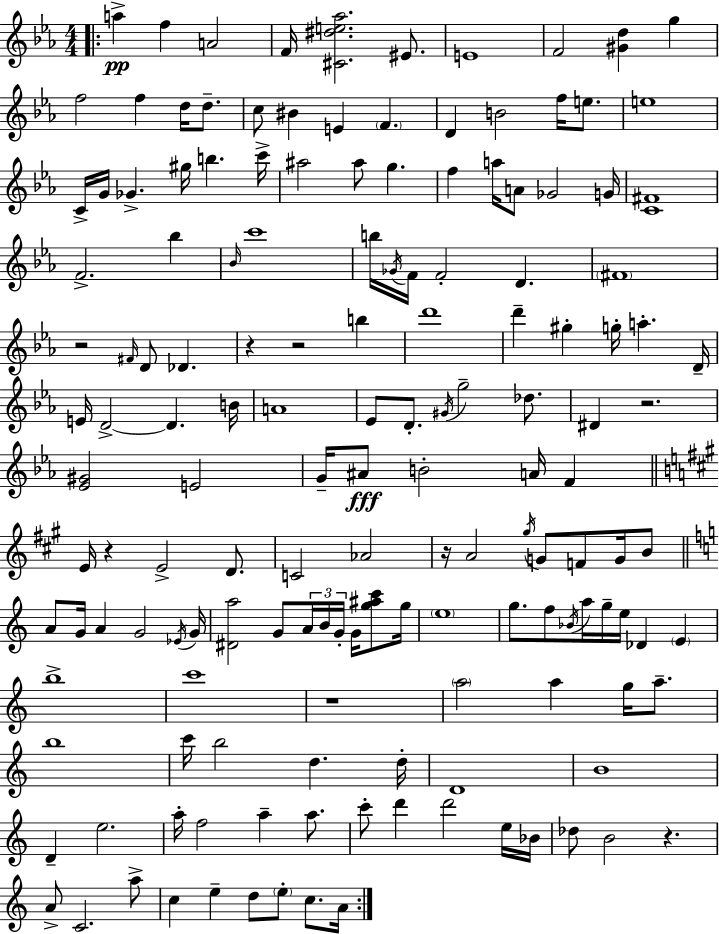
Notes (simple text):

A5/q F5/q A4/h F4/s [C#4,D#5,E5,Ab5]/h. E#4/e. E4/w F4/h [G#4,D5]/q G5/q F5/h F5/q D5/s D5/e. C5/e B#4/q E4/q F4/q. D4/q B4/h F5/s E5/e. E5/w C4/s G4/s Gb4/q. G#5/s B5/q. C6/s A#5/h A#5/e G5/q. F5/q A5/s A4/e Gb4/h G4/s [C4,F#4]/w F4/h. Bb5/q {Bb4/s} C6/w B5/s {Gb4/s} F4/s F4/h D4/q. F#4/w R/h {F#4/s} D4/e Db4/q. R/q R/h B5/q D6/w D6/q G#5/q G5/s A5/q. D4/s E4/s D4/h D4/q. B4/s A4/w Eb4/e D4/e. {G#4/s} G5/h Db5/e. D#4/q R/h. [Eb4,G#4]/h E4/h G4/s A#4/e B4/h A4/s F4/q E4/s R/q E4/h D4/e. C4/h Ab4/h R/s A4/h {G#5/s} G4/e F4/e G4/s B4/e A4/e G4/s A4/q G4/h {Eb4/s} G4/s [D#4,A5]/h G4/e 3(A4/s B4/s G4/s) G4/s [G5,A#5,C6]/e G5/s E5/w G5/e. F5/e {Bb4/s} A5/s G5/s E5/s Db4/q E4/q B5/w C6/w R/w A5/h A5/q G5/s A5/e. B5/w C6/s B5/h D5/q. D5/s D4/w B4/w D4/q E5/h. A5/s F5/h A5/q A5/e. C6/e D6/q D6/h E5/s Bb4/s Db5/e B4/h R/q. A4/e C4/h. A5/e C5/q E5/q D5/e E5/e C5/e. A4/s